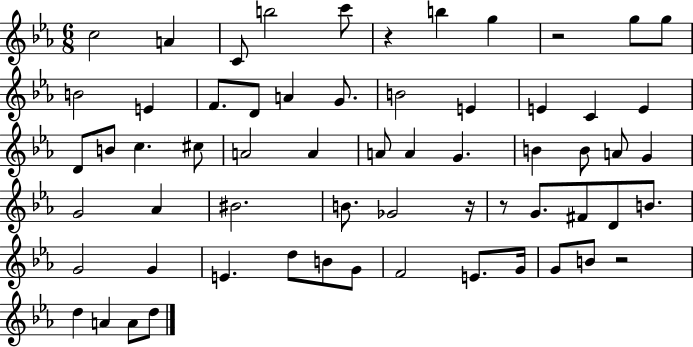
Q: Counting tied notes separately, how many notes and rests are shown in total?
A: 62